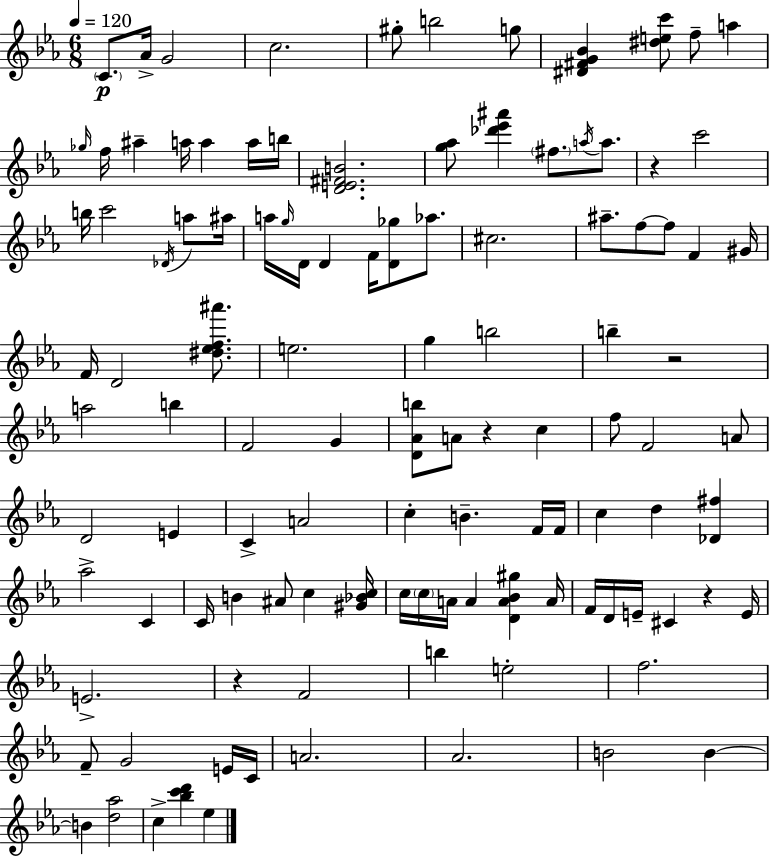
C4/e. Ab4/s G4/h C5/h. G#5/e B5/h G5/e [D#4,F#4,G4,Bb4]/q [D#5,E5,C6]/e F5/e A5/q {Gb5/s} F5/s A#5/q A5/s A5/q A5/s B5/s [D4,E4,F#4,B4]/h. [G5,Ab5]/e [Db6,Eb6,A#6]/q F#5/e. {A5/s} A5/e. R/q C6/h B5/s C6/h {Db4/s} A5/e A#5/s A5/s {G5/s} D4/s D4/q F4/s [D4,Gb5]/e Ab5/e. C#5/h. A#5/e. F5/e F5/e F4/q G#4/s F4/s D4/h [D#5,Eb5,F5,A#6]/e. E5/h. G5/q B5/h B5/q R/h A5/h B5/q F4/h G4/q [D4,Ab4,B5]/e A4/e R/q C5/q F5/e F4/h A4/e D4/h E4/q C4/q A4/h C5/q B4/q. F4/s F4/s C5/q D5/q [Db4,F#5]/q Ab5/h C4/q C4/s B4/q A#4/e C5/q [G#4,Bb4,C5]/s C5/s C5/s A4/s A4/q [D4,A4,Bb4,G#5]/q A4/s F4/s D4/s E4/s C#4/q R/q E4/s E4/h. R/q F4/h B5/q E5/h F5/h. F4/e G4/h E4/s C4/s A4/h. Ab4/h. B4/h B4/q B4/q [D5,Ab5]/h C5/q [Bb5,C6,D6]/q Eb5/q